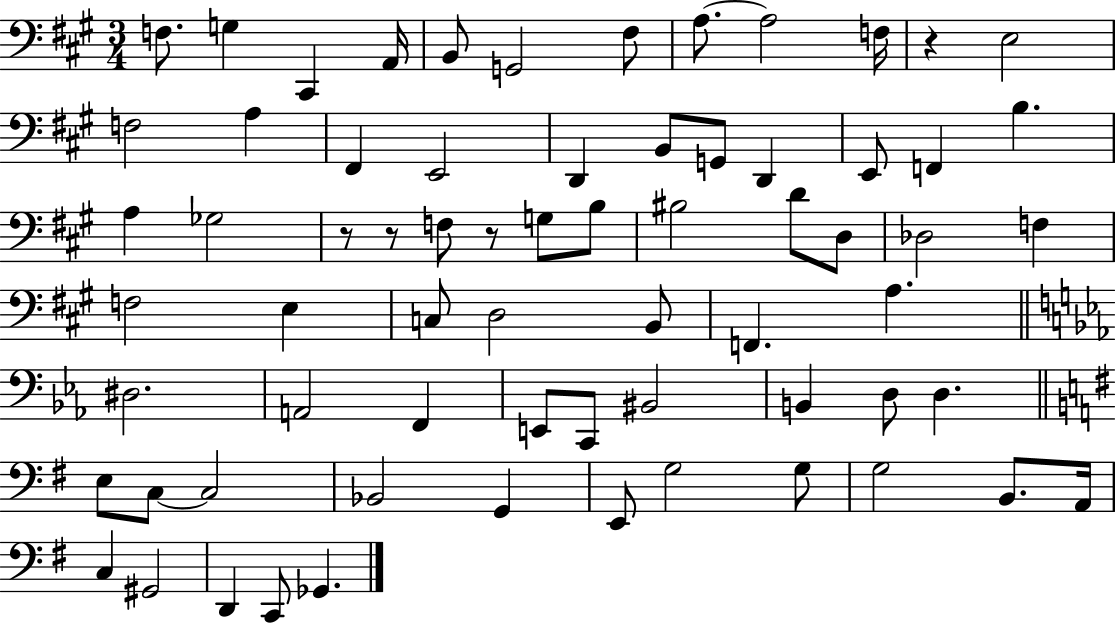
F3/e. G3/q C#2/q A2/s B2/e G2/h F#3/e A3/e. A3/h F3/s R/q E3/h F3/h A3/q F#2/q E2/h D2/q B2/e G2/e D2/q E2/e F2/q B3/q. A3/q Gb3/h R/e R/e F3/e R/e G3/e B3/e B#3/h D4/e D3/e Db3/h F3/q F3/h E3/q C3/e D3/h B2/e F2/q. A3/q. D#3/h. A2/h F2/q E2/e C2/e B#2/h B2/q D3/e D3/q. E3/e C3/e C3/h Bb2/h G2/q E2/e G3/h G3/e G3/h B2/e. A2/s C3/q G#2/h D2/q C2/e Gb2/q.